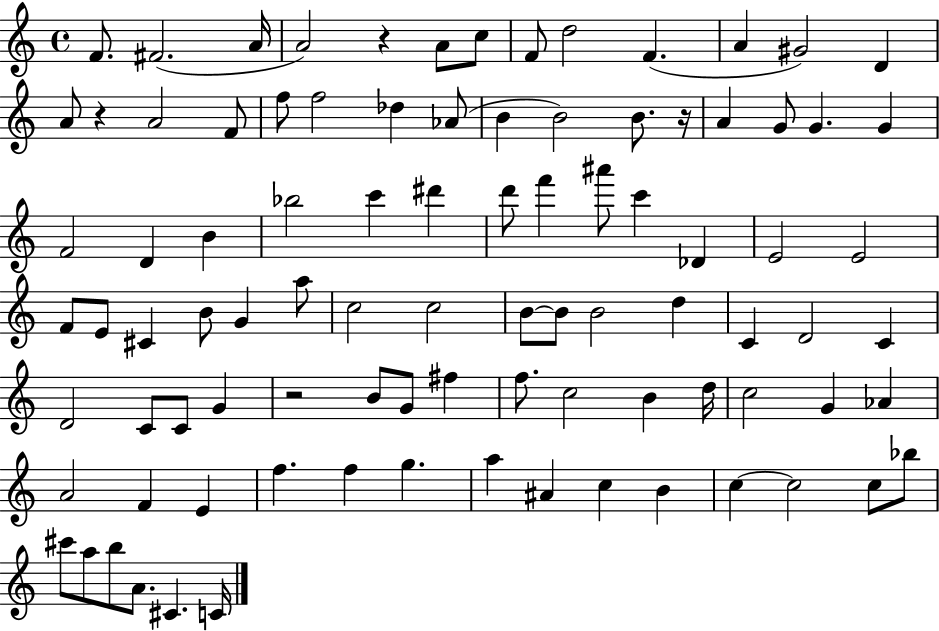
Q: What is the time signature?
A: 4/4